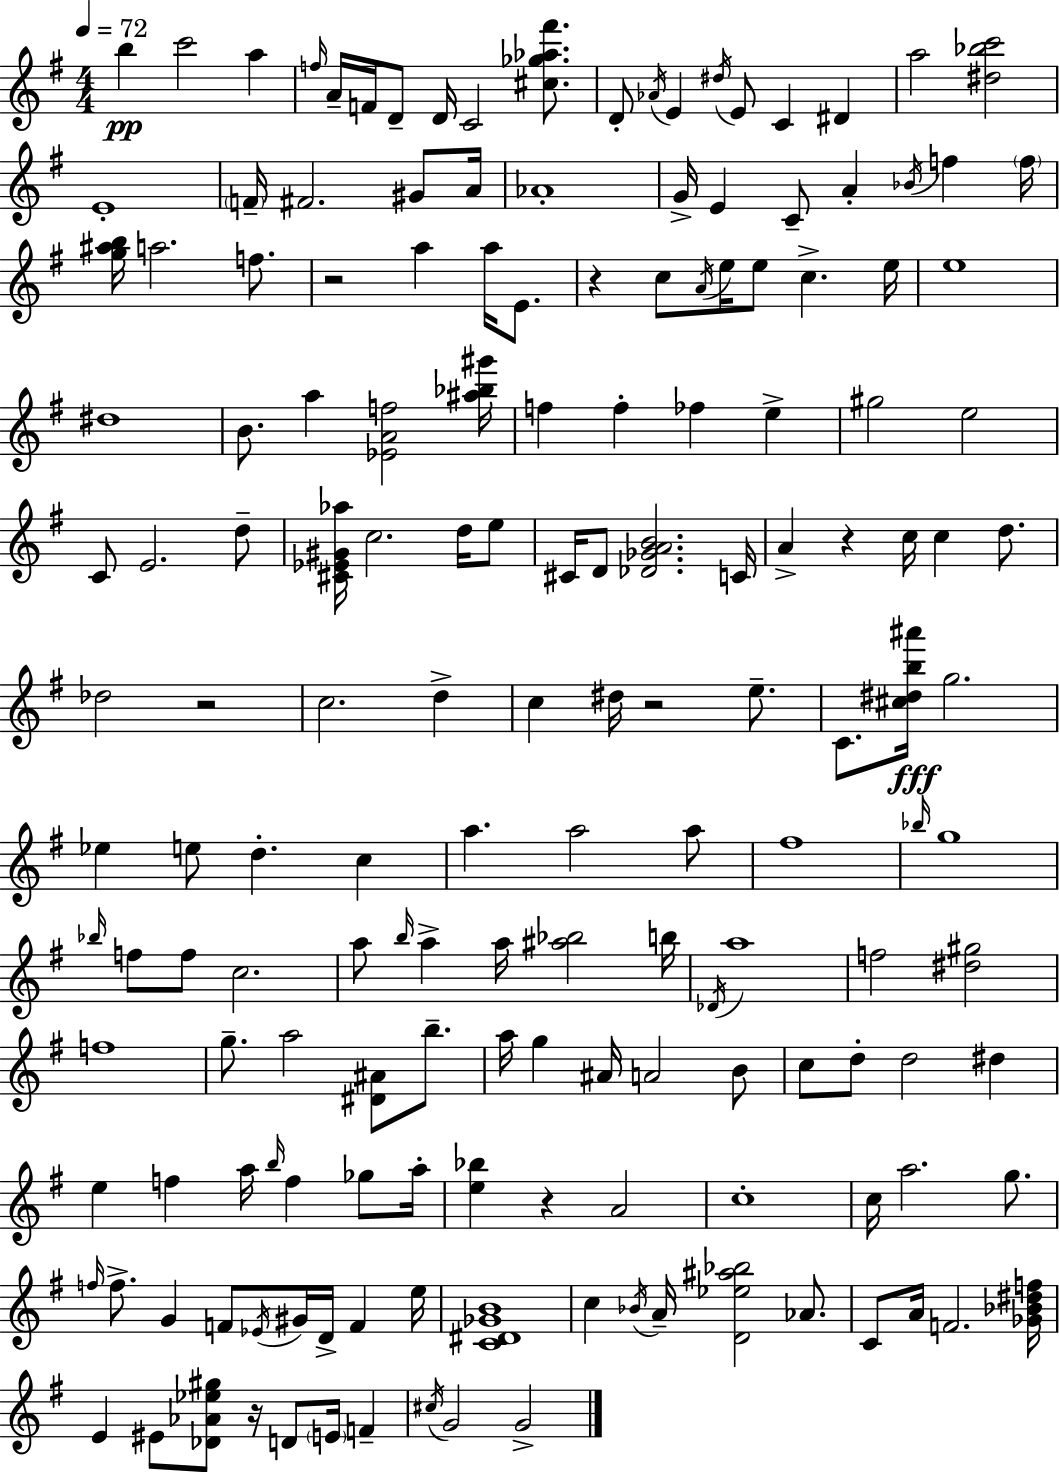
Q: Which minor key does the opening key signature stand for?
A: E minor